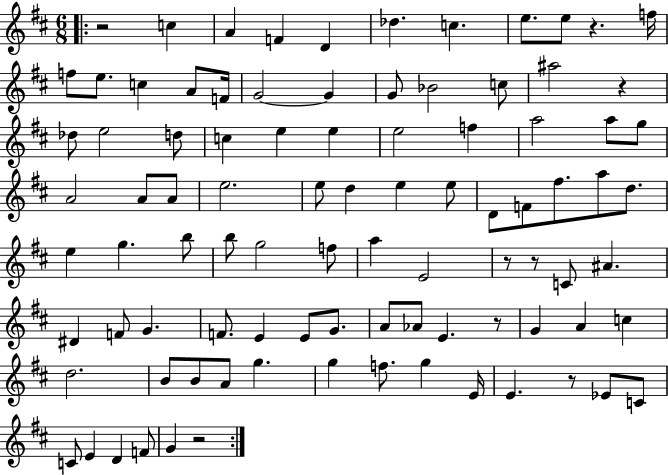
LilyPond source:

{
  \clef treble
  \numericTimeSignature
  \time 6/8
  \key d \major
  \repeat volta 2 { \bar ".|:" r2 c''4 | a'4 f'4 d'4 | des''4. c''4. | e''8. e''8 r4. f''16 | \break f''8 e''8. c''4 a'8 f'16 | g'2~ g'4 | g'8 bes'2 c''8 | ais''2 r4 | \break des''8 e''2 d''8 | c''4 e''4 e''4 | e''2 f''4 | a''2 a''8 g''8 | \break a'2 a'8 a'8 | e''2. | e''8 d''4 e''4 e''8 | d'8 f'8 fis''8. a''8 d''8. | \break e''4 g''4. b''8 | b''8 g''2 f''8 | a''4 e'2 | r8 r8 c'8 ais'4. | \break dis'4 f'8 g'4. | f'8. e'4 e'8 g'8. | a'8 aes'8 e'4. r8 | g'4 a'4 c''4 | \break d''2. | b'8 b'8 a'8 g''4. | g''4 f''8. g''4 e'16 | e'4. r8 ees'8 c'8 | \break c'8 e'4 d'4 f'8 | g'4 r2 | }
}